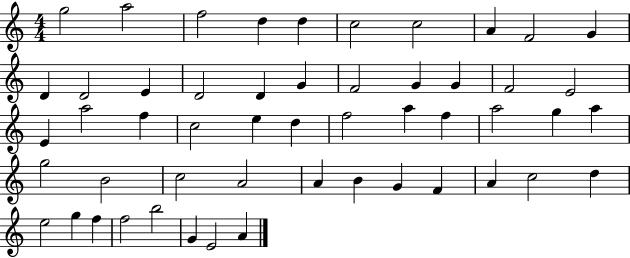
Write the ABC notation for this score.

X:1
T:
M:4/4
L:1/8
K:C
g4 a4 | f4 d2 d2 | c4 c4 | A2 F4 G2 |
D2 D4 E2 | D4 D2 G2 | F4 G2 G2 | F4 E4 |
E2 a4 f2 | c4 e2 d2 | f4 a2 f2 | a4 g2 a2 |
g4 B4 | c4 A4 | A2 B2 G2 F2 | A2 c4 d2 |
e4 g2 f2 | f4 b4 | G2 E4 A2 |]